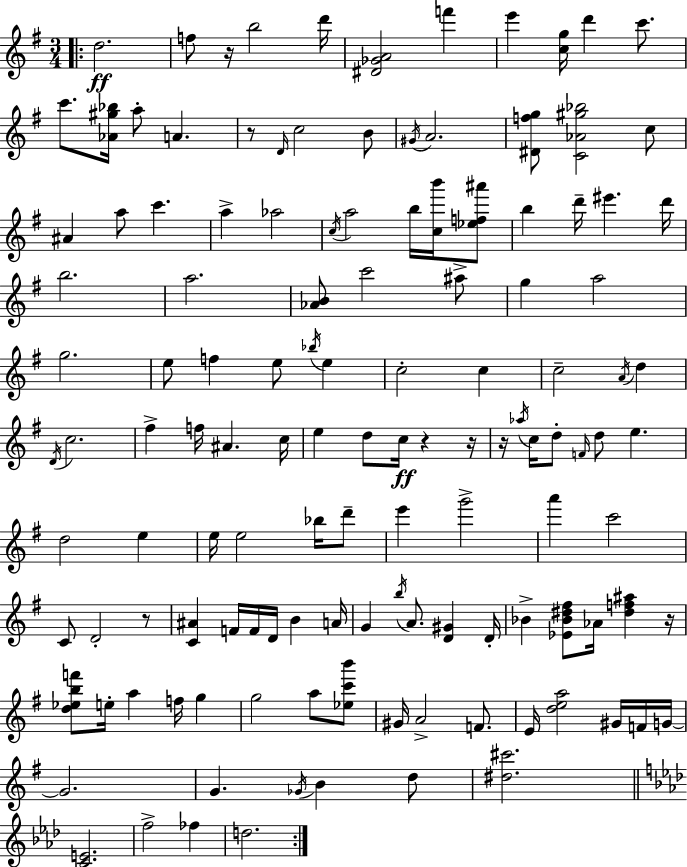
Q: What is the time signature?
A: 3/4